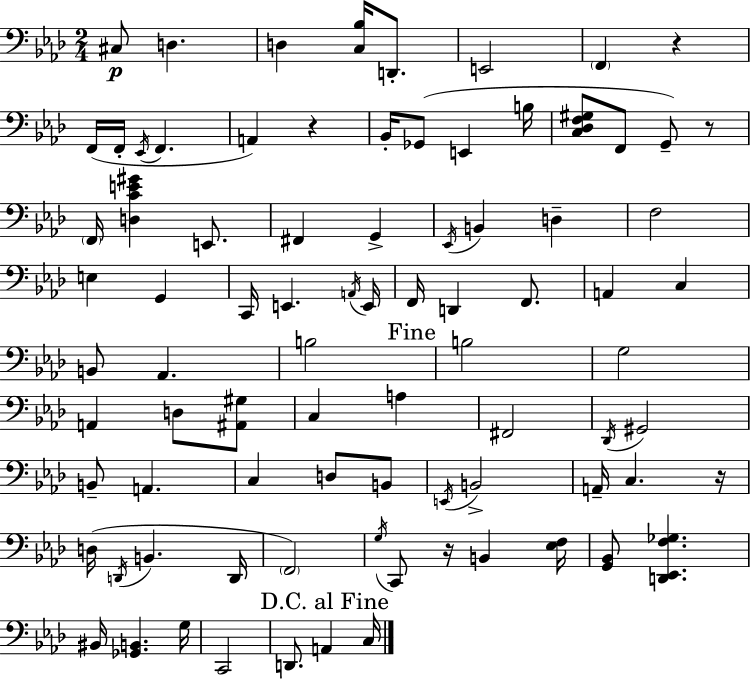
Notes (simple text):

C#3/e D3/q. D3/q [C3,Bb3]/s D2/e. E2/h F2/q R/q F2/s F2/s {Eb2/s} F2/q. A2/q R/q Bb2/s Gb2/e E2/q B3/s [C3,Db3,F3,G#3]/e F2/e G2/e R/e F2/s [D3,C4,E4,G#4]/q E2/e. F#2/q G2/q {Eb2/s} B2/q D3/q F3/h E3/q G2/q C2/s E2/q. {A2/s} E2/s F2/s D2/q F2/e. A2/q C3/q B2/e Ab2/q. B3/h B3/h G3/h A2/q D3/e [A#2,G#3]/e C3/q A3/q F#2/h {Db2/s} G#2/h B2/e A2/q. C3/q D3/e B2/e {E2/s} B2/h A2/s C3/q. R/s D3/s {D2/s} B2/q. D2/s F2/h {G3/s} C2/e R/s B2/q [Eb3,F3]/s [G2,Bb2]/e [D2,Eb2,F3,Gb3]/q. B#2/s [Gb2,B2]/q. G3/s C2/h D2/e. A2/q C3/s